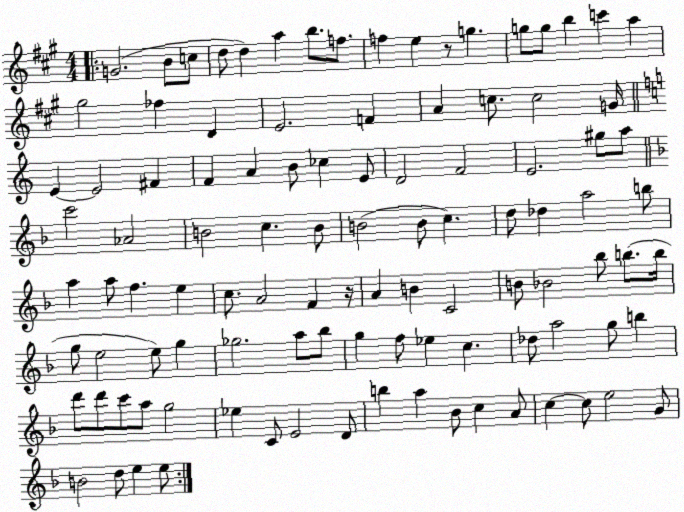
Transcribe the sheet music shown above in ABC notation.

X:1
T:
M:4/4
L:1/8
K:A
|: (=G6 B =c | d d2) a2 b3/2 =f3/2 | =f2 e2 z =g3 | =g =g b2 =c'2 a2 |
g4 _f2 D2 | E6 =F2 | A2 =c3/2 =c4 =G/2 ||
K:C
E2- E4 ^F2 | F2 A2 B _c2 E | D4 F4 | E6 ^g a ||
K:F
c'4 _A4 | =B4 c3 =B | (=B4 =B c3) | d _d2 a4 =b |
a2 a f3 e2 | c3/2 A4 F2 z/2 | A2 =B2 C4 | =B _B4 _b (=b3/2 =b/2 |
g e4 e) g2 | _g6 a b | g2 f _e2 c3 | _d a4 g =b2 |
d' d' c' a g4 | _e2 C =E4 D | =b2 a2 _B c2 A | c2- c e4 G |
=B4 d e2 e :|